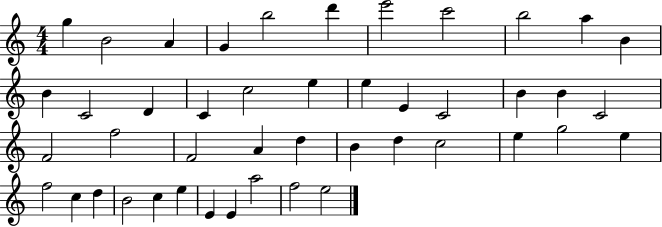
{
  \clef treble
  \numericTimeSignature
  \time 4/4
  \key c \major
  g''4 b'2 a'4 | g'4 b''2 d'''4 | e'''2 c'''2 | b''2 a''4 b'4 | \break b'4 c'2 d'4 | c'4 c''2 e''4 | e''4 e'4 c'2 | b'4 b'4 c'2 | \break f'2 f''2 | f'2 a'4 d''4 | b'4 d''4 c''2 | e''4 g''2 e''4 | \break f''2 c''4 d''4 | b'2 c''4 e''4 | e'4 e'4 a''2 | f''2 e''2 | \break \bar "|."
}